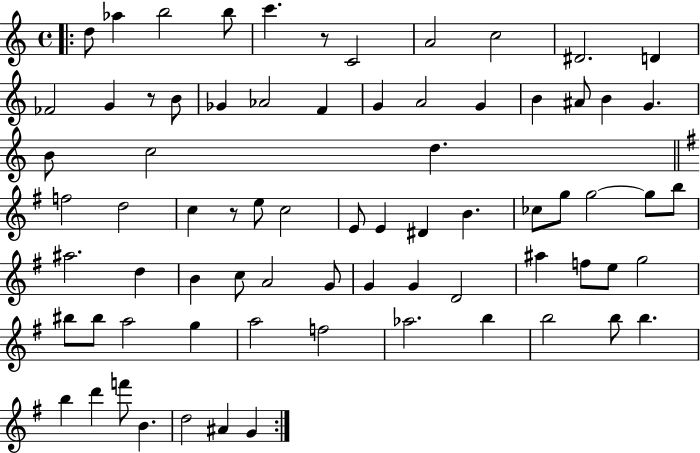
{
  \clef treble
  \time 4/4
  \defaultTimeSignature
  \key c \major
  \repeat volta 2 { \bar ".|:" d''8 aes''4 b''2 b''8 | c'''4. r8 c'2 | a'2 c''2 | dis'2. d'4 | \break fes'2 g'4 r8 b'8 | ges'4 aes'2 f'4 | g'4 a'2 g'4 | b'4 ais'8 b'4 g'4. | \break b'8 c''2 d''4. | \bar "||" \break \key g \major f''2 d''2 | c''4 r8 e''8 c''2 | e'8 e'4 dis'4 b'4. | ces''8 g''8 g''2~ g''8 b''8 | \break ais''2. d''4 | b'4 c''8 a'2 g'8 | g'4 g'4 d'2 | ais''4 f''8 e''8 g''2 | \break bis''8 bis''8 a''2 g''4 | a''2 f''2 | aes''2. b''4 | b''2 b''8 b''4. | \break b''4 d'''4 f'''8 b'4. | d''2 ais'4 g'4 | }
}